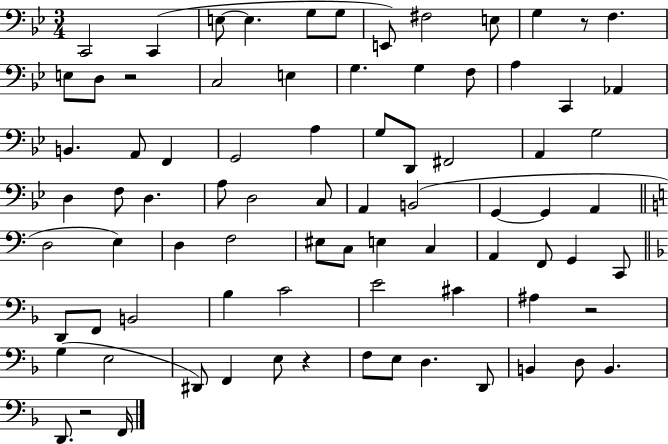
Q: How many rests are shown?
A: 5